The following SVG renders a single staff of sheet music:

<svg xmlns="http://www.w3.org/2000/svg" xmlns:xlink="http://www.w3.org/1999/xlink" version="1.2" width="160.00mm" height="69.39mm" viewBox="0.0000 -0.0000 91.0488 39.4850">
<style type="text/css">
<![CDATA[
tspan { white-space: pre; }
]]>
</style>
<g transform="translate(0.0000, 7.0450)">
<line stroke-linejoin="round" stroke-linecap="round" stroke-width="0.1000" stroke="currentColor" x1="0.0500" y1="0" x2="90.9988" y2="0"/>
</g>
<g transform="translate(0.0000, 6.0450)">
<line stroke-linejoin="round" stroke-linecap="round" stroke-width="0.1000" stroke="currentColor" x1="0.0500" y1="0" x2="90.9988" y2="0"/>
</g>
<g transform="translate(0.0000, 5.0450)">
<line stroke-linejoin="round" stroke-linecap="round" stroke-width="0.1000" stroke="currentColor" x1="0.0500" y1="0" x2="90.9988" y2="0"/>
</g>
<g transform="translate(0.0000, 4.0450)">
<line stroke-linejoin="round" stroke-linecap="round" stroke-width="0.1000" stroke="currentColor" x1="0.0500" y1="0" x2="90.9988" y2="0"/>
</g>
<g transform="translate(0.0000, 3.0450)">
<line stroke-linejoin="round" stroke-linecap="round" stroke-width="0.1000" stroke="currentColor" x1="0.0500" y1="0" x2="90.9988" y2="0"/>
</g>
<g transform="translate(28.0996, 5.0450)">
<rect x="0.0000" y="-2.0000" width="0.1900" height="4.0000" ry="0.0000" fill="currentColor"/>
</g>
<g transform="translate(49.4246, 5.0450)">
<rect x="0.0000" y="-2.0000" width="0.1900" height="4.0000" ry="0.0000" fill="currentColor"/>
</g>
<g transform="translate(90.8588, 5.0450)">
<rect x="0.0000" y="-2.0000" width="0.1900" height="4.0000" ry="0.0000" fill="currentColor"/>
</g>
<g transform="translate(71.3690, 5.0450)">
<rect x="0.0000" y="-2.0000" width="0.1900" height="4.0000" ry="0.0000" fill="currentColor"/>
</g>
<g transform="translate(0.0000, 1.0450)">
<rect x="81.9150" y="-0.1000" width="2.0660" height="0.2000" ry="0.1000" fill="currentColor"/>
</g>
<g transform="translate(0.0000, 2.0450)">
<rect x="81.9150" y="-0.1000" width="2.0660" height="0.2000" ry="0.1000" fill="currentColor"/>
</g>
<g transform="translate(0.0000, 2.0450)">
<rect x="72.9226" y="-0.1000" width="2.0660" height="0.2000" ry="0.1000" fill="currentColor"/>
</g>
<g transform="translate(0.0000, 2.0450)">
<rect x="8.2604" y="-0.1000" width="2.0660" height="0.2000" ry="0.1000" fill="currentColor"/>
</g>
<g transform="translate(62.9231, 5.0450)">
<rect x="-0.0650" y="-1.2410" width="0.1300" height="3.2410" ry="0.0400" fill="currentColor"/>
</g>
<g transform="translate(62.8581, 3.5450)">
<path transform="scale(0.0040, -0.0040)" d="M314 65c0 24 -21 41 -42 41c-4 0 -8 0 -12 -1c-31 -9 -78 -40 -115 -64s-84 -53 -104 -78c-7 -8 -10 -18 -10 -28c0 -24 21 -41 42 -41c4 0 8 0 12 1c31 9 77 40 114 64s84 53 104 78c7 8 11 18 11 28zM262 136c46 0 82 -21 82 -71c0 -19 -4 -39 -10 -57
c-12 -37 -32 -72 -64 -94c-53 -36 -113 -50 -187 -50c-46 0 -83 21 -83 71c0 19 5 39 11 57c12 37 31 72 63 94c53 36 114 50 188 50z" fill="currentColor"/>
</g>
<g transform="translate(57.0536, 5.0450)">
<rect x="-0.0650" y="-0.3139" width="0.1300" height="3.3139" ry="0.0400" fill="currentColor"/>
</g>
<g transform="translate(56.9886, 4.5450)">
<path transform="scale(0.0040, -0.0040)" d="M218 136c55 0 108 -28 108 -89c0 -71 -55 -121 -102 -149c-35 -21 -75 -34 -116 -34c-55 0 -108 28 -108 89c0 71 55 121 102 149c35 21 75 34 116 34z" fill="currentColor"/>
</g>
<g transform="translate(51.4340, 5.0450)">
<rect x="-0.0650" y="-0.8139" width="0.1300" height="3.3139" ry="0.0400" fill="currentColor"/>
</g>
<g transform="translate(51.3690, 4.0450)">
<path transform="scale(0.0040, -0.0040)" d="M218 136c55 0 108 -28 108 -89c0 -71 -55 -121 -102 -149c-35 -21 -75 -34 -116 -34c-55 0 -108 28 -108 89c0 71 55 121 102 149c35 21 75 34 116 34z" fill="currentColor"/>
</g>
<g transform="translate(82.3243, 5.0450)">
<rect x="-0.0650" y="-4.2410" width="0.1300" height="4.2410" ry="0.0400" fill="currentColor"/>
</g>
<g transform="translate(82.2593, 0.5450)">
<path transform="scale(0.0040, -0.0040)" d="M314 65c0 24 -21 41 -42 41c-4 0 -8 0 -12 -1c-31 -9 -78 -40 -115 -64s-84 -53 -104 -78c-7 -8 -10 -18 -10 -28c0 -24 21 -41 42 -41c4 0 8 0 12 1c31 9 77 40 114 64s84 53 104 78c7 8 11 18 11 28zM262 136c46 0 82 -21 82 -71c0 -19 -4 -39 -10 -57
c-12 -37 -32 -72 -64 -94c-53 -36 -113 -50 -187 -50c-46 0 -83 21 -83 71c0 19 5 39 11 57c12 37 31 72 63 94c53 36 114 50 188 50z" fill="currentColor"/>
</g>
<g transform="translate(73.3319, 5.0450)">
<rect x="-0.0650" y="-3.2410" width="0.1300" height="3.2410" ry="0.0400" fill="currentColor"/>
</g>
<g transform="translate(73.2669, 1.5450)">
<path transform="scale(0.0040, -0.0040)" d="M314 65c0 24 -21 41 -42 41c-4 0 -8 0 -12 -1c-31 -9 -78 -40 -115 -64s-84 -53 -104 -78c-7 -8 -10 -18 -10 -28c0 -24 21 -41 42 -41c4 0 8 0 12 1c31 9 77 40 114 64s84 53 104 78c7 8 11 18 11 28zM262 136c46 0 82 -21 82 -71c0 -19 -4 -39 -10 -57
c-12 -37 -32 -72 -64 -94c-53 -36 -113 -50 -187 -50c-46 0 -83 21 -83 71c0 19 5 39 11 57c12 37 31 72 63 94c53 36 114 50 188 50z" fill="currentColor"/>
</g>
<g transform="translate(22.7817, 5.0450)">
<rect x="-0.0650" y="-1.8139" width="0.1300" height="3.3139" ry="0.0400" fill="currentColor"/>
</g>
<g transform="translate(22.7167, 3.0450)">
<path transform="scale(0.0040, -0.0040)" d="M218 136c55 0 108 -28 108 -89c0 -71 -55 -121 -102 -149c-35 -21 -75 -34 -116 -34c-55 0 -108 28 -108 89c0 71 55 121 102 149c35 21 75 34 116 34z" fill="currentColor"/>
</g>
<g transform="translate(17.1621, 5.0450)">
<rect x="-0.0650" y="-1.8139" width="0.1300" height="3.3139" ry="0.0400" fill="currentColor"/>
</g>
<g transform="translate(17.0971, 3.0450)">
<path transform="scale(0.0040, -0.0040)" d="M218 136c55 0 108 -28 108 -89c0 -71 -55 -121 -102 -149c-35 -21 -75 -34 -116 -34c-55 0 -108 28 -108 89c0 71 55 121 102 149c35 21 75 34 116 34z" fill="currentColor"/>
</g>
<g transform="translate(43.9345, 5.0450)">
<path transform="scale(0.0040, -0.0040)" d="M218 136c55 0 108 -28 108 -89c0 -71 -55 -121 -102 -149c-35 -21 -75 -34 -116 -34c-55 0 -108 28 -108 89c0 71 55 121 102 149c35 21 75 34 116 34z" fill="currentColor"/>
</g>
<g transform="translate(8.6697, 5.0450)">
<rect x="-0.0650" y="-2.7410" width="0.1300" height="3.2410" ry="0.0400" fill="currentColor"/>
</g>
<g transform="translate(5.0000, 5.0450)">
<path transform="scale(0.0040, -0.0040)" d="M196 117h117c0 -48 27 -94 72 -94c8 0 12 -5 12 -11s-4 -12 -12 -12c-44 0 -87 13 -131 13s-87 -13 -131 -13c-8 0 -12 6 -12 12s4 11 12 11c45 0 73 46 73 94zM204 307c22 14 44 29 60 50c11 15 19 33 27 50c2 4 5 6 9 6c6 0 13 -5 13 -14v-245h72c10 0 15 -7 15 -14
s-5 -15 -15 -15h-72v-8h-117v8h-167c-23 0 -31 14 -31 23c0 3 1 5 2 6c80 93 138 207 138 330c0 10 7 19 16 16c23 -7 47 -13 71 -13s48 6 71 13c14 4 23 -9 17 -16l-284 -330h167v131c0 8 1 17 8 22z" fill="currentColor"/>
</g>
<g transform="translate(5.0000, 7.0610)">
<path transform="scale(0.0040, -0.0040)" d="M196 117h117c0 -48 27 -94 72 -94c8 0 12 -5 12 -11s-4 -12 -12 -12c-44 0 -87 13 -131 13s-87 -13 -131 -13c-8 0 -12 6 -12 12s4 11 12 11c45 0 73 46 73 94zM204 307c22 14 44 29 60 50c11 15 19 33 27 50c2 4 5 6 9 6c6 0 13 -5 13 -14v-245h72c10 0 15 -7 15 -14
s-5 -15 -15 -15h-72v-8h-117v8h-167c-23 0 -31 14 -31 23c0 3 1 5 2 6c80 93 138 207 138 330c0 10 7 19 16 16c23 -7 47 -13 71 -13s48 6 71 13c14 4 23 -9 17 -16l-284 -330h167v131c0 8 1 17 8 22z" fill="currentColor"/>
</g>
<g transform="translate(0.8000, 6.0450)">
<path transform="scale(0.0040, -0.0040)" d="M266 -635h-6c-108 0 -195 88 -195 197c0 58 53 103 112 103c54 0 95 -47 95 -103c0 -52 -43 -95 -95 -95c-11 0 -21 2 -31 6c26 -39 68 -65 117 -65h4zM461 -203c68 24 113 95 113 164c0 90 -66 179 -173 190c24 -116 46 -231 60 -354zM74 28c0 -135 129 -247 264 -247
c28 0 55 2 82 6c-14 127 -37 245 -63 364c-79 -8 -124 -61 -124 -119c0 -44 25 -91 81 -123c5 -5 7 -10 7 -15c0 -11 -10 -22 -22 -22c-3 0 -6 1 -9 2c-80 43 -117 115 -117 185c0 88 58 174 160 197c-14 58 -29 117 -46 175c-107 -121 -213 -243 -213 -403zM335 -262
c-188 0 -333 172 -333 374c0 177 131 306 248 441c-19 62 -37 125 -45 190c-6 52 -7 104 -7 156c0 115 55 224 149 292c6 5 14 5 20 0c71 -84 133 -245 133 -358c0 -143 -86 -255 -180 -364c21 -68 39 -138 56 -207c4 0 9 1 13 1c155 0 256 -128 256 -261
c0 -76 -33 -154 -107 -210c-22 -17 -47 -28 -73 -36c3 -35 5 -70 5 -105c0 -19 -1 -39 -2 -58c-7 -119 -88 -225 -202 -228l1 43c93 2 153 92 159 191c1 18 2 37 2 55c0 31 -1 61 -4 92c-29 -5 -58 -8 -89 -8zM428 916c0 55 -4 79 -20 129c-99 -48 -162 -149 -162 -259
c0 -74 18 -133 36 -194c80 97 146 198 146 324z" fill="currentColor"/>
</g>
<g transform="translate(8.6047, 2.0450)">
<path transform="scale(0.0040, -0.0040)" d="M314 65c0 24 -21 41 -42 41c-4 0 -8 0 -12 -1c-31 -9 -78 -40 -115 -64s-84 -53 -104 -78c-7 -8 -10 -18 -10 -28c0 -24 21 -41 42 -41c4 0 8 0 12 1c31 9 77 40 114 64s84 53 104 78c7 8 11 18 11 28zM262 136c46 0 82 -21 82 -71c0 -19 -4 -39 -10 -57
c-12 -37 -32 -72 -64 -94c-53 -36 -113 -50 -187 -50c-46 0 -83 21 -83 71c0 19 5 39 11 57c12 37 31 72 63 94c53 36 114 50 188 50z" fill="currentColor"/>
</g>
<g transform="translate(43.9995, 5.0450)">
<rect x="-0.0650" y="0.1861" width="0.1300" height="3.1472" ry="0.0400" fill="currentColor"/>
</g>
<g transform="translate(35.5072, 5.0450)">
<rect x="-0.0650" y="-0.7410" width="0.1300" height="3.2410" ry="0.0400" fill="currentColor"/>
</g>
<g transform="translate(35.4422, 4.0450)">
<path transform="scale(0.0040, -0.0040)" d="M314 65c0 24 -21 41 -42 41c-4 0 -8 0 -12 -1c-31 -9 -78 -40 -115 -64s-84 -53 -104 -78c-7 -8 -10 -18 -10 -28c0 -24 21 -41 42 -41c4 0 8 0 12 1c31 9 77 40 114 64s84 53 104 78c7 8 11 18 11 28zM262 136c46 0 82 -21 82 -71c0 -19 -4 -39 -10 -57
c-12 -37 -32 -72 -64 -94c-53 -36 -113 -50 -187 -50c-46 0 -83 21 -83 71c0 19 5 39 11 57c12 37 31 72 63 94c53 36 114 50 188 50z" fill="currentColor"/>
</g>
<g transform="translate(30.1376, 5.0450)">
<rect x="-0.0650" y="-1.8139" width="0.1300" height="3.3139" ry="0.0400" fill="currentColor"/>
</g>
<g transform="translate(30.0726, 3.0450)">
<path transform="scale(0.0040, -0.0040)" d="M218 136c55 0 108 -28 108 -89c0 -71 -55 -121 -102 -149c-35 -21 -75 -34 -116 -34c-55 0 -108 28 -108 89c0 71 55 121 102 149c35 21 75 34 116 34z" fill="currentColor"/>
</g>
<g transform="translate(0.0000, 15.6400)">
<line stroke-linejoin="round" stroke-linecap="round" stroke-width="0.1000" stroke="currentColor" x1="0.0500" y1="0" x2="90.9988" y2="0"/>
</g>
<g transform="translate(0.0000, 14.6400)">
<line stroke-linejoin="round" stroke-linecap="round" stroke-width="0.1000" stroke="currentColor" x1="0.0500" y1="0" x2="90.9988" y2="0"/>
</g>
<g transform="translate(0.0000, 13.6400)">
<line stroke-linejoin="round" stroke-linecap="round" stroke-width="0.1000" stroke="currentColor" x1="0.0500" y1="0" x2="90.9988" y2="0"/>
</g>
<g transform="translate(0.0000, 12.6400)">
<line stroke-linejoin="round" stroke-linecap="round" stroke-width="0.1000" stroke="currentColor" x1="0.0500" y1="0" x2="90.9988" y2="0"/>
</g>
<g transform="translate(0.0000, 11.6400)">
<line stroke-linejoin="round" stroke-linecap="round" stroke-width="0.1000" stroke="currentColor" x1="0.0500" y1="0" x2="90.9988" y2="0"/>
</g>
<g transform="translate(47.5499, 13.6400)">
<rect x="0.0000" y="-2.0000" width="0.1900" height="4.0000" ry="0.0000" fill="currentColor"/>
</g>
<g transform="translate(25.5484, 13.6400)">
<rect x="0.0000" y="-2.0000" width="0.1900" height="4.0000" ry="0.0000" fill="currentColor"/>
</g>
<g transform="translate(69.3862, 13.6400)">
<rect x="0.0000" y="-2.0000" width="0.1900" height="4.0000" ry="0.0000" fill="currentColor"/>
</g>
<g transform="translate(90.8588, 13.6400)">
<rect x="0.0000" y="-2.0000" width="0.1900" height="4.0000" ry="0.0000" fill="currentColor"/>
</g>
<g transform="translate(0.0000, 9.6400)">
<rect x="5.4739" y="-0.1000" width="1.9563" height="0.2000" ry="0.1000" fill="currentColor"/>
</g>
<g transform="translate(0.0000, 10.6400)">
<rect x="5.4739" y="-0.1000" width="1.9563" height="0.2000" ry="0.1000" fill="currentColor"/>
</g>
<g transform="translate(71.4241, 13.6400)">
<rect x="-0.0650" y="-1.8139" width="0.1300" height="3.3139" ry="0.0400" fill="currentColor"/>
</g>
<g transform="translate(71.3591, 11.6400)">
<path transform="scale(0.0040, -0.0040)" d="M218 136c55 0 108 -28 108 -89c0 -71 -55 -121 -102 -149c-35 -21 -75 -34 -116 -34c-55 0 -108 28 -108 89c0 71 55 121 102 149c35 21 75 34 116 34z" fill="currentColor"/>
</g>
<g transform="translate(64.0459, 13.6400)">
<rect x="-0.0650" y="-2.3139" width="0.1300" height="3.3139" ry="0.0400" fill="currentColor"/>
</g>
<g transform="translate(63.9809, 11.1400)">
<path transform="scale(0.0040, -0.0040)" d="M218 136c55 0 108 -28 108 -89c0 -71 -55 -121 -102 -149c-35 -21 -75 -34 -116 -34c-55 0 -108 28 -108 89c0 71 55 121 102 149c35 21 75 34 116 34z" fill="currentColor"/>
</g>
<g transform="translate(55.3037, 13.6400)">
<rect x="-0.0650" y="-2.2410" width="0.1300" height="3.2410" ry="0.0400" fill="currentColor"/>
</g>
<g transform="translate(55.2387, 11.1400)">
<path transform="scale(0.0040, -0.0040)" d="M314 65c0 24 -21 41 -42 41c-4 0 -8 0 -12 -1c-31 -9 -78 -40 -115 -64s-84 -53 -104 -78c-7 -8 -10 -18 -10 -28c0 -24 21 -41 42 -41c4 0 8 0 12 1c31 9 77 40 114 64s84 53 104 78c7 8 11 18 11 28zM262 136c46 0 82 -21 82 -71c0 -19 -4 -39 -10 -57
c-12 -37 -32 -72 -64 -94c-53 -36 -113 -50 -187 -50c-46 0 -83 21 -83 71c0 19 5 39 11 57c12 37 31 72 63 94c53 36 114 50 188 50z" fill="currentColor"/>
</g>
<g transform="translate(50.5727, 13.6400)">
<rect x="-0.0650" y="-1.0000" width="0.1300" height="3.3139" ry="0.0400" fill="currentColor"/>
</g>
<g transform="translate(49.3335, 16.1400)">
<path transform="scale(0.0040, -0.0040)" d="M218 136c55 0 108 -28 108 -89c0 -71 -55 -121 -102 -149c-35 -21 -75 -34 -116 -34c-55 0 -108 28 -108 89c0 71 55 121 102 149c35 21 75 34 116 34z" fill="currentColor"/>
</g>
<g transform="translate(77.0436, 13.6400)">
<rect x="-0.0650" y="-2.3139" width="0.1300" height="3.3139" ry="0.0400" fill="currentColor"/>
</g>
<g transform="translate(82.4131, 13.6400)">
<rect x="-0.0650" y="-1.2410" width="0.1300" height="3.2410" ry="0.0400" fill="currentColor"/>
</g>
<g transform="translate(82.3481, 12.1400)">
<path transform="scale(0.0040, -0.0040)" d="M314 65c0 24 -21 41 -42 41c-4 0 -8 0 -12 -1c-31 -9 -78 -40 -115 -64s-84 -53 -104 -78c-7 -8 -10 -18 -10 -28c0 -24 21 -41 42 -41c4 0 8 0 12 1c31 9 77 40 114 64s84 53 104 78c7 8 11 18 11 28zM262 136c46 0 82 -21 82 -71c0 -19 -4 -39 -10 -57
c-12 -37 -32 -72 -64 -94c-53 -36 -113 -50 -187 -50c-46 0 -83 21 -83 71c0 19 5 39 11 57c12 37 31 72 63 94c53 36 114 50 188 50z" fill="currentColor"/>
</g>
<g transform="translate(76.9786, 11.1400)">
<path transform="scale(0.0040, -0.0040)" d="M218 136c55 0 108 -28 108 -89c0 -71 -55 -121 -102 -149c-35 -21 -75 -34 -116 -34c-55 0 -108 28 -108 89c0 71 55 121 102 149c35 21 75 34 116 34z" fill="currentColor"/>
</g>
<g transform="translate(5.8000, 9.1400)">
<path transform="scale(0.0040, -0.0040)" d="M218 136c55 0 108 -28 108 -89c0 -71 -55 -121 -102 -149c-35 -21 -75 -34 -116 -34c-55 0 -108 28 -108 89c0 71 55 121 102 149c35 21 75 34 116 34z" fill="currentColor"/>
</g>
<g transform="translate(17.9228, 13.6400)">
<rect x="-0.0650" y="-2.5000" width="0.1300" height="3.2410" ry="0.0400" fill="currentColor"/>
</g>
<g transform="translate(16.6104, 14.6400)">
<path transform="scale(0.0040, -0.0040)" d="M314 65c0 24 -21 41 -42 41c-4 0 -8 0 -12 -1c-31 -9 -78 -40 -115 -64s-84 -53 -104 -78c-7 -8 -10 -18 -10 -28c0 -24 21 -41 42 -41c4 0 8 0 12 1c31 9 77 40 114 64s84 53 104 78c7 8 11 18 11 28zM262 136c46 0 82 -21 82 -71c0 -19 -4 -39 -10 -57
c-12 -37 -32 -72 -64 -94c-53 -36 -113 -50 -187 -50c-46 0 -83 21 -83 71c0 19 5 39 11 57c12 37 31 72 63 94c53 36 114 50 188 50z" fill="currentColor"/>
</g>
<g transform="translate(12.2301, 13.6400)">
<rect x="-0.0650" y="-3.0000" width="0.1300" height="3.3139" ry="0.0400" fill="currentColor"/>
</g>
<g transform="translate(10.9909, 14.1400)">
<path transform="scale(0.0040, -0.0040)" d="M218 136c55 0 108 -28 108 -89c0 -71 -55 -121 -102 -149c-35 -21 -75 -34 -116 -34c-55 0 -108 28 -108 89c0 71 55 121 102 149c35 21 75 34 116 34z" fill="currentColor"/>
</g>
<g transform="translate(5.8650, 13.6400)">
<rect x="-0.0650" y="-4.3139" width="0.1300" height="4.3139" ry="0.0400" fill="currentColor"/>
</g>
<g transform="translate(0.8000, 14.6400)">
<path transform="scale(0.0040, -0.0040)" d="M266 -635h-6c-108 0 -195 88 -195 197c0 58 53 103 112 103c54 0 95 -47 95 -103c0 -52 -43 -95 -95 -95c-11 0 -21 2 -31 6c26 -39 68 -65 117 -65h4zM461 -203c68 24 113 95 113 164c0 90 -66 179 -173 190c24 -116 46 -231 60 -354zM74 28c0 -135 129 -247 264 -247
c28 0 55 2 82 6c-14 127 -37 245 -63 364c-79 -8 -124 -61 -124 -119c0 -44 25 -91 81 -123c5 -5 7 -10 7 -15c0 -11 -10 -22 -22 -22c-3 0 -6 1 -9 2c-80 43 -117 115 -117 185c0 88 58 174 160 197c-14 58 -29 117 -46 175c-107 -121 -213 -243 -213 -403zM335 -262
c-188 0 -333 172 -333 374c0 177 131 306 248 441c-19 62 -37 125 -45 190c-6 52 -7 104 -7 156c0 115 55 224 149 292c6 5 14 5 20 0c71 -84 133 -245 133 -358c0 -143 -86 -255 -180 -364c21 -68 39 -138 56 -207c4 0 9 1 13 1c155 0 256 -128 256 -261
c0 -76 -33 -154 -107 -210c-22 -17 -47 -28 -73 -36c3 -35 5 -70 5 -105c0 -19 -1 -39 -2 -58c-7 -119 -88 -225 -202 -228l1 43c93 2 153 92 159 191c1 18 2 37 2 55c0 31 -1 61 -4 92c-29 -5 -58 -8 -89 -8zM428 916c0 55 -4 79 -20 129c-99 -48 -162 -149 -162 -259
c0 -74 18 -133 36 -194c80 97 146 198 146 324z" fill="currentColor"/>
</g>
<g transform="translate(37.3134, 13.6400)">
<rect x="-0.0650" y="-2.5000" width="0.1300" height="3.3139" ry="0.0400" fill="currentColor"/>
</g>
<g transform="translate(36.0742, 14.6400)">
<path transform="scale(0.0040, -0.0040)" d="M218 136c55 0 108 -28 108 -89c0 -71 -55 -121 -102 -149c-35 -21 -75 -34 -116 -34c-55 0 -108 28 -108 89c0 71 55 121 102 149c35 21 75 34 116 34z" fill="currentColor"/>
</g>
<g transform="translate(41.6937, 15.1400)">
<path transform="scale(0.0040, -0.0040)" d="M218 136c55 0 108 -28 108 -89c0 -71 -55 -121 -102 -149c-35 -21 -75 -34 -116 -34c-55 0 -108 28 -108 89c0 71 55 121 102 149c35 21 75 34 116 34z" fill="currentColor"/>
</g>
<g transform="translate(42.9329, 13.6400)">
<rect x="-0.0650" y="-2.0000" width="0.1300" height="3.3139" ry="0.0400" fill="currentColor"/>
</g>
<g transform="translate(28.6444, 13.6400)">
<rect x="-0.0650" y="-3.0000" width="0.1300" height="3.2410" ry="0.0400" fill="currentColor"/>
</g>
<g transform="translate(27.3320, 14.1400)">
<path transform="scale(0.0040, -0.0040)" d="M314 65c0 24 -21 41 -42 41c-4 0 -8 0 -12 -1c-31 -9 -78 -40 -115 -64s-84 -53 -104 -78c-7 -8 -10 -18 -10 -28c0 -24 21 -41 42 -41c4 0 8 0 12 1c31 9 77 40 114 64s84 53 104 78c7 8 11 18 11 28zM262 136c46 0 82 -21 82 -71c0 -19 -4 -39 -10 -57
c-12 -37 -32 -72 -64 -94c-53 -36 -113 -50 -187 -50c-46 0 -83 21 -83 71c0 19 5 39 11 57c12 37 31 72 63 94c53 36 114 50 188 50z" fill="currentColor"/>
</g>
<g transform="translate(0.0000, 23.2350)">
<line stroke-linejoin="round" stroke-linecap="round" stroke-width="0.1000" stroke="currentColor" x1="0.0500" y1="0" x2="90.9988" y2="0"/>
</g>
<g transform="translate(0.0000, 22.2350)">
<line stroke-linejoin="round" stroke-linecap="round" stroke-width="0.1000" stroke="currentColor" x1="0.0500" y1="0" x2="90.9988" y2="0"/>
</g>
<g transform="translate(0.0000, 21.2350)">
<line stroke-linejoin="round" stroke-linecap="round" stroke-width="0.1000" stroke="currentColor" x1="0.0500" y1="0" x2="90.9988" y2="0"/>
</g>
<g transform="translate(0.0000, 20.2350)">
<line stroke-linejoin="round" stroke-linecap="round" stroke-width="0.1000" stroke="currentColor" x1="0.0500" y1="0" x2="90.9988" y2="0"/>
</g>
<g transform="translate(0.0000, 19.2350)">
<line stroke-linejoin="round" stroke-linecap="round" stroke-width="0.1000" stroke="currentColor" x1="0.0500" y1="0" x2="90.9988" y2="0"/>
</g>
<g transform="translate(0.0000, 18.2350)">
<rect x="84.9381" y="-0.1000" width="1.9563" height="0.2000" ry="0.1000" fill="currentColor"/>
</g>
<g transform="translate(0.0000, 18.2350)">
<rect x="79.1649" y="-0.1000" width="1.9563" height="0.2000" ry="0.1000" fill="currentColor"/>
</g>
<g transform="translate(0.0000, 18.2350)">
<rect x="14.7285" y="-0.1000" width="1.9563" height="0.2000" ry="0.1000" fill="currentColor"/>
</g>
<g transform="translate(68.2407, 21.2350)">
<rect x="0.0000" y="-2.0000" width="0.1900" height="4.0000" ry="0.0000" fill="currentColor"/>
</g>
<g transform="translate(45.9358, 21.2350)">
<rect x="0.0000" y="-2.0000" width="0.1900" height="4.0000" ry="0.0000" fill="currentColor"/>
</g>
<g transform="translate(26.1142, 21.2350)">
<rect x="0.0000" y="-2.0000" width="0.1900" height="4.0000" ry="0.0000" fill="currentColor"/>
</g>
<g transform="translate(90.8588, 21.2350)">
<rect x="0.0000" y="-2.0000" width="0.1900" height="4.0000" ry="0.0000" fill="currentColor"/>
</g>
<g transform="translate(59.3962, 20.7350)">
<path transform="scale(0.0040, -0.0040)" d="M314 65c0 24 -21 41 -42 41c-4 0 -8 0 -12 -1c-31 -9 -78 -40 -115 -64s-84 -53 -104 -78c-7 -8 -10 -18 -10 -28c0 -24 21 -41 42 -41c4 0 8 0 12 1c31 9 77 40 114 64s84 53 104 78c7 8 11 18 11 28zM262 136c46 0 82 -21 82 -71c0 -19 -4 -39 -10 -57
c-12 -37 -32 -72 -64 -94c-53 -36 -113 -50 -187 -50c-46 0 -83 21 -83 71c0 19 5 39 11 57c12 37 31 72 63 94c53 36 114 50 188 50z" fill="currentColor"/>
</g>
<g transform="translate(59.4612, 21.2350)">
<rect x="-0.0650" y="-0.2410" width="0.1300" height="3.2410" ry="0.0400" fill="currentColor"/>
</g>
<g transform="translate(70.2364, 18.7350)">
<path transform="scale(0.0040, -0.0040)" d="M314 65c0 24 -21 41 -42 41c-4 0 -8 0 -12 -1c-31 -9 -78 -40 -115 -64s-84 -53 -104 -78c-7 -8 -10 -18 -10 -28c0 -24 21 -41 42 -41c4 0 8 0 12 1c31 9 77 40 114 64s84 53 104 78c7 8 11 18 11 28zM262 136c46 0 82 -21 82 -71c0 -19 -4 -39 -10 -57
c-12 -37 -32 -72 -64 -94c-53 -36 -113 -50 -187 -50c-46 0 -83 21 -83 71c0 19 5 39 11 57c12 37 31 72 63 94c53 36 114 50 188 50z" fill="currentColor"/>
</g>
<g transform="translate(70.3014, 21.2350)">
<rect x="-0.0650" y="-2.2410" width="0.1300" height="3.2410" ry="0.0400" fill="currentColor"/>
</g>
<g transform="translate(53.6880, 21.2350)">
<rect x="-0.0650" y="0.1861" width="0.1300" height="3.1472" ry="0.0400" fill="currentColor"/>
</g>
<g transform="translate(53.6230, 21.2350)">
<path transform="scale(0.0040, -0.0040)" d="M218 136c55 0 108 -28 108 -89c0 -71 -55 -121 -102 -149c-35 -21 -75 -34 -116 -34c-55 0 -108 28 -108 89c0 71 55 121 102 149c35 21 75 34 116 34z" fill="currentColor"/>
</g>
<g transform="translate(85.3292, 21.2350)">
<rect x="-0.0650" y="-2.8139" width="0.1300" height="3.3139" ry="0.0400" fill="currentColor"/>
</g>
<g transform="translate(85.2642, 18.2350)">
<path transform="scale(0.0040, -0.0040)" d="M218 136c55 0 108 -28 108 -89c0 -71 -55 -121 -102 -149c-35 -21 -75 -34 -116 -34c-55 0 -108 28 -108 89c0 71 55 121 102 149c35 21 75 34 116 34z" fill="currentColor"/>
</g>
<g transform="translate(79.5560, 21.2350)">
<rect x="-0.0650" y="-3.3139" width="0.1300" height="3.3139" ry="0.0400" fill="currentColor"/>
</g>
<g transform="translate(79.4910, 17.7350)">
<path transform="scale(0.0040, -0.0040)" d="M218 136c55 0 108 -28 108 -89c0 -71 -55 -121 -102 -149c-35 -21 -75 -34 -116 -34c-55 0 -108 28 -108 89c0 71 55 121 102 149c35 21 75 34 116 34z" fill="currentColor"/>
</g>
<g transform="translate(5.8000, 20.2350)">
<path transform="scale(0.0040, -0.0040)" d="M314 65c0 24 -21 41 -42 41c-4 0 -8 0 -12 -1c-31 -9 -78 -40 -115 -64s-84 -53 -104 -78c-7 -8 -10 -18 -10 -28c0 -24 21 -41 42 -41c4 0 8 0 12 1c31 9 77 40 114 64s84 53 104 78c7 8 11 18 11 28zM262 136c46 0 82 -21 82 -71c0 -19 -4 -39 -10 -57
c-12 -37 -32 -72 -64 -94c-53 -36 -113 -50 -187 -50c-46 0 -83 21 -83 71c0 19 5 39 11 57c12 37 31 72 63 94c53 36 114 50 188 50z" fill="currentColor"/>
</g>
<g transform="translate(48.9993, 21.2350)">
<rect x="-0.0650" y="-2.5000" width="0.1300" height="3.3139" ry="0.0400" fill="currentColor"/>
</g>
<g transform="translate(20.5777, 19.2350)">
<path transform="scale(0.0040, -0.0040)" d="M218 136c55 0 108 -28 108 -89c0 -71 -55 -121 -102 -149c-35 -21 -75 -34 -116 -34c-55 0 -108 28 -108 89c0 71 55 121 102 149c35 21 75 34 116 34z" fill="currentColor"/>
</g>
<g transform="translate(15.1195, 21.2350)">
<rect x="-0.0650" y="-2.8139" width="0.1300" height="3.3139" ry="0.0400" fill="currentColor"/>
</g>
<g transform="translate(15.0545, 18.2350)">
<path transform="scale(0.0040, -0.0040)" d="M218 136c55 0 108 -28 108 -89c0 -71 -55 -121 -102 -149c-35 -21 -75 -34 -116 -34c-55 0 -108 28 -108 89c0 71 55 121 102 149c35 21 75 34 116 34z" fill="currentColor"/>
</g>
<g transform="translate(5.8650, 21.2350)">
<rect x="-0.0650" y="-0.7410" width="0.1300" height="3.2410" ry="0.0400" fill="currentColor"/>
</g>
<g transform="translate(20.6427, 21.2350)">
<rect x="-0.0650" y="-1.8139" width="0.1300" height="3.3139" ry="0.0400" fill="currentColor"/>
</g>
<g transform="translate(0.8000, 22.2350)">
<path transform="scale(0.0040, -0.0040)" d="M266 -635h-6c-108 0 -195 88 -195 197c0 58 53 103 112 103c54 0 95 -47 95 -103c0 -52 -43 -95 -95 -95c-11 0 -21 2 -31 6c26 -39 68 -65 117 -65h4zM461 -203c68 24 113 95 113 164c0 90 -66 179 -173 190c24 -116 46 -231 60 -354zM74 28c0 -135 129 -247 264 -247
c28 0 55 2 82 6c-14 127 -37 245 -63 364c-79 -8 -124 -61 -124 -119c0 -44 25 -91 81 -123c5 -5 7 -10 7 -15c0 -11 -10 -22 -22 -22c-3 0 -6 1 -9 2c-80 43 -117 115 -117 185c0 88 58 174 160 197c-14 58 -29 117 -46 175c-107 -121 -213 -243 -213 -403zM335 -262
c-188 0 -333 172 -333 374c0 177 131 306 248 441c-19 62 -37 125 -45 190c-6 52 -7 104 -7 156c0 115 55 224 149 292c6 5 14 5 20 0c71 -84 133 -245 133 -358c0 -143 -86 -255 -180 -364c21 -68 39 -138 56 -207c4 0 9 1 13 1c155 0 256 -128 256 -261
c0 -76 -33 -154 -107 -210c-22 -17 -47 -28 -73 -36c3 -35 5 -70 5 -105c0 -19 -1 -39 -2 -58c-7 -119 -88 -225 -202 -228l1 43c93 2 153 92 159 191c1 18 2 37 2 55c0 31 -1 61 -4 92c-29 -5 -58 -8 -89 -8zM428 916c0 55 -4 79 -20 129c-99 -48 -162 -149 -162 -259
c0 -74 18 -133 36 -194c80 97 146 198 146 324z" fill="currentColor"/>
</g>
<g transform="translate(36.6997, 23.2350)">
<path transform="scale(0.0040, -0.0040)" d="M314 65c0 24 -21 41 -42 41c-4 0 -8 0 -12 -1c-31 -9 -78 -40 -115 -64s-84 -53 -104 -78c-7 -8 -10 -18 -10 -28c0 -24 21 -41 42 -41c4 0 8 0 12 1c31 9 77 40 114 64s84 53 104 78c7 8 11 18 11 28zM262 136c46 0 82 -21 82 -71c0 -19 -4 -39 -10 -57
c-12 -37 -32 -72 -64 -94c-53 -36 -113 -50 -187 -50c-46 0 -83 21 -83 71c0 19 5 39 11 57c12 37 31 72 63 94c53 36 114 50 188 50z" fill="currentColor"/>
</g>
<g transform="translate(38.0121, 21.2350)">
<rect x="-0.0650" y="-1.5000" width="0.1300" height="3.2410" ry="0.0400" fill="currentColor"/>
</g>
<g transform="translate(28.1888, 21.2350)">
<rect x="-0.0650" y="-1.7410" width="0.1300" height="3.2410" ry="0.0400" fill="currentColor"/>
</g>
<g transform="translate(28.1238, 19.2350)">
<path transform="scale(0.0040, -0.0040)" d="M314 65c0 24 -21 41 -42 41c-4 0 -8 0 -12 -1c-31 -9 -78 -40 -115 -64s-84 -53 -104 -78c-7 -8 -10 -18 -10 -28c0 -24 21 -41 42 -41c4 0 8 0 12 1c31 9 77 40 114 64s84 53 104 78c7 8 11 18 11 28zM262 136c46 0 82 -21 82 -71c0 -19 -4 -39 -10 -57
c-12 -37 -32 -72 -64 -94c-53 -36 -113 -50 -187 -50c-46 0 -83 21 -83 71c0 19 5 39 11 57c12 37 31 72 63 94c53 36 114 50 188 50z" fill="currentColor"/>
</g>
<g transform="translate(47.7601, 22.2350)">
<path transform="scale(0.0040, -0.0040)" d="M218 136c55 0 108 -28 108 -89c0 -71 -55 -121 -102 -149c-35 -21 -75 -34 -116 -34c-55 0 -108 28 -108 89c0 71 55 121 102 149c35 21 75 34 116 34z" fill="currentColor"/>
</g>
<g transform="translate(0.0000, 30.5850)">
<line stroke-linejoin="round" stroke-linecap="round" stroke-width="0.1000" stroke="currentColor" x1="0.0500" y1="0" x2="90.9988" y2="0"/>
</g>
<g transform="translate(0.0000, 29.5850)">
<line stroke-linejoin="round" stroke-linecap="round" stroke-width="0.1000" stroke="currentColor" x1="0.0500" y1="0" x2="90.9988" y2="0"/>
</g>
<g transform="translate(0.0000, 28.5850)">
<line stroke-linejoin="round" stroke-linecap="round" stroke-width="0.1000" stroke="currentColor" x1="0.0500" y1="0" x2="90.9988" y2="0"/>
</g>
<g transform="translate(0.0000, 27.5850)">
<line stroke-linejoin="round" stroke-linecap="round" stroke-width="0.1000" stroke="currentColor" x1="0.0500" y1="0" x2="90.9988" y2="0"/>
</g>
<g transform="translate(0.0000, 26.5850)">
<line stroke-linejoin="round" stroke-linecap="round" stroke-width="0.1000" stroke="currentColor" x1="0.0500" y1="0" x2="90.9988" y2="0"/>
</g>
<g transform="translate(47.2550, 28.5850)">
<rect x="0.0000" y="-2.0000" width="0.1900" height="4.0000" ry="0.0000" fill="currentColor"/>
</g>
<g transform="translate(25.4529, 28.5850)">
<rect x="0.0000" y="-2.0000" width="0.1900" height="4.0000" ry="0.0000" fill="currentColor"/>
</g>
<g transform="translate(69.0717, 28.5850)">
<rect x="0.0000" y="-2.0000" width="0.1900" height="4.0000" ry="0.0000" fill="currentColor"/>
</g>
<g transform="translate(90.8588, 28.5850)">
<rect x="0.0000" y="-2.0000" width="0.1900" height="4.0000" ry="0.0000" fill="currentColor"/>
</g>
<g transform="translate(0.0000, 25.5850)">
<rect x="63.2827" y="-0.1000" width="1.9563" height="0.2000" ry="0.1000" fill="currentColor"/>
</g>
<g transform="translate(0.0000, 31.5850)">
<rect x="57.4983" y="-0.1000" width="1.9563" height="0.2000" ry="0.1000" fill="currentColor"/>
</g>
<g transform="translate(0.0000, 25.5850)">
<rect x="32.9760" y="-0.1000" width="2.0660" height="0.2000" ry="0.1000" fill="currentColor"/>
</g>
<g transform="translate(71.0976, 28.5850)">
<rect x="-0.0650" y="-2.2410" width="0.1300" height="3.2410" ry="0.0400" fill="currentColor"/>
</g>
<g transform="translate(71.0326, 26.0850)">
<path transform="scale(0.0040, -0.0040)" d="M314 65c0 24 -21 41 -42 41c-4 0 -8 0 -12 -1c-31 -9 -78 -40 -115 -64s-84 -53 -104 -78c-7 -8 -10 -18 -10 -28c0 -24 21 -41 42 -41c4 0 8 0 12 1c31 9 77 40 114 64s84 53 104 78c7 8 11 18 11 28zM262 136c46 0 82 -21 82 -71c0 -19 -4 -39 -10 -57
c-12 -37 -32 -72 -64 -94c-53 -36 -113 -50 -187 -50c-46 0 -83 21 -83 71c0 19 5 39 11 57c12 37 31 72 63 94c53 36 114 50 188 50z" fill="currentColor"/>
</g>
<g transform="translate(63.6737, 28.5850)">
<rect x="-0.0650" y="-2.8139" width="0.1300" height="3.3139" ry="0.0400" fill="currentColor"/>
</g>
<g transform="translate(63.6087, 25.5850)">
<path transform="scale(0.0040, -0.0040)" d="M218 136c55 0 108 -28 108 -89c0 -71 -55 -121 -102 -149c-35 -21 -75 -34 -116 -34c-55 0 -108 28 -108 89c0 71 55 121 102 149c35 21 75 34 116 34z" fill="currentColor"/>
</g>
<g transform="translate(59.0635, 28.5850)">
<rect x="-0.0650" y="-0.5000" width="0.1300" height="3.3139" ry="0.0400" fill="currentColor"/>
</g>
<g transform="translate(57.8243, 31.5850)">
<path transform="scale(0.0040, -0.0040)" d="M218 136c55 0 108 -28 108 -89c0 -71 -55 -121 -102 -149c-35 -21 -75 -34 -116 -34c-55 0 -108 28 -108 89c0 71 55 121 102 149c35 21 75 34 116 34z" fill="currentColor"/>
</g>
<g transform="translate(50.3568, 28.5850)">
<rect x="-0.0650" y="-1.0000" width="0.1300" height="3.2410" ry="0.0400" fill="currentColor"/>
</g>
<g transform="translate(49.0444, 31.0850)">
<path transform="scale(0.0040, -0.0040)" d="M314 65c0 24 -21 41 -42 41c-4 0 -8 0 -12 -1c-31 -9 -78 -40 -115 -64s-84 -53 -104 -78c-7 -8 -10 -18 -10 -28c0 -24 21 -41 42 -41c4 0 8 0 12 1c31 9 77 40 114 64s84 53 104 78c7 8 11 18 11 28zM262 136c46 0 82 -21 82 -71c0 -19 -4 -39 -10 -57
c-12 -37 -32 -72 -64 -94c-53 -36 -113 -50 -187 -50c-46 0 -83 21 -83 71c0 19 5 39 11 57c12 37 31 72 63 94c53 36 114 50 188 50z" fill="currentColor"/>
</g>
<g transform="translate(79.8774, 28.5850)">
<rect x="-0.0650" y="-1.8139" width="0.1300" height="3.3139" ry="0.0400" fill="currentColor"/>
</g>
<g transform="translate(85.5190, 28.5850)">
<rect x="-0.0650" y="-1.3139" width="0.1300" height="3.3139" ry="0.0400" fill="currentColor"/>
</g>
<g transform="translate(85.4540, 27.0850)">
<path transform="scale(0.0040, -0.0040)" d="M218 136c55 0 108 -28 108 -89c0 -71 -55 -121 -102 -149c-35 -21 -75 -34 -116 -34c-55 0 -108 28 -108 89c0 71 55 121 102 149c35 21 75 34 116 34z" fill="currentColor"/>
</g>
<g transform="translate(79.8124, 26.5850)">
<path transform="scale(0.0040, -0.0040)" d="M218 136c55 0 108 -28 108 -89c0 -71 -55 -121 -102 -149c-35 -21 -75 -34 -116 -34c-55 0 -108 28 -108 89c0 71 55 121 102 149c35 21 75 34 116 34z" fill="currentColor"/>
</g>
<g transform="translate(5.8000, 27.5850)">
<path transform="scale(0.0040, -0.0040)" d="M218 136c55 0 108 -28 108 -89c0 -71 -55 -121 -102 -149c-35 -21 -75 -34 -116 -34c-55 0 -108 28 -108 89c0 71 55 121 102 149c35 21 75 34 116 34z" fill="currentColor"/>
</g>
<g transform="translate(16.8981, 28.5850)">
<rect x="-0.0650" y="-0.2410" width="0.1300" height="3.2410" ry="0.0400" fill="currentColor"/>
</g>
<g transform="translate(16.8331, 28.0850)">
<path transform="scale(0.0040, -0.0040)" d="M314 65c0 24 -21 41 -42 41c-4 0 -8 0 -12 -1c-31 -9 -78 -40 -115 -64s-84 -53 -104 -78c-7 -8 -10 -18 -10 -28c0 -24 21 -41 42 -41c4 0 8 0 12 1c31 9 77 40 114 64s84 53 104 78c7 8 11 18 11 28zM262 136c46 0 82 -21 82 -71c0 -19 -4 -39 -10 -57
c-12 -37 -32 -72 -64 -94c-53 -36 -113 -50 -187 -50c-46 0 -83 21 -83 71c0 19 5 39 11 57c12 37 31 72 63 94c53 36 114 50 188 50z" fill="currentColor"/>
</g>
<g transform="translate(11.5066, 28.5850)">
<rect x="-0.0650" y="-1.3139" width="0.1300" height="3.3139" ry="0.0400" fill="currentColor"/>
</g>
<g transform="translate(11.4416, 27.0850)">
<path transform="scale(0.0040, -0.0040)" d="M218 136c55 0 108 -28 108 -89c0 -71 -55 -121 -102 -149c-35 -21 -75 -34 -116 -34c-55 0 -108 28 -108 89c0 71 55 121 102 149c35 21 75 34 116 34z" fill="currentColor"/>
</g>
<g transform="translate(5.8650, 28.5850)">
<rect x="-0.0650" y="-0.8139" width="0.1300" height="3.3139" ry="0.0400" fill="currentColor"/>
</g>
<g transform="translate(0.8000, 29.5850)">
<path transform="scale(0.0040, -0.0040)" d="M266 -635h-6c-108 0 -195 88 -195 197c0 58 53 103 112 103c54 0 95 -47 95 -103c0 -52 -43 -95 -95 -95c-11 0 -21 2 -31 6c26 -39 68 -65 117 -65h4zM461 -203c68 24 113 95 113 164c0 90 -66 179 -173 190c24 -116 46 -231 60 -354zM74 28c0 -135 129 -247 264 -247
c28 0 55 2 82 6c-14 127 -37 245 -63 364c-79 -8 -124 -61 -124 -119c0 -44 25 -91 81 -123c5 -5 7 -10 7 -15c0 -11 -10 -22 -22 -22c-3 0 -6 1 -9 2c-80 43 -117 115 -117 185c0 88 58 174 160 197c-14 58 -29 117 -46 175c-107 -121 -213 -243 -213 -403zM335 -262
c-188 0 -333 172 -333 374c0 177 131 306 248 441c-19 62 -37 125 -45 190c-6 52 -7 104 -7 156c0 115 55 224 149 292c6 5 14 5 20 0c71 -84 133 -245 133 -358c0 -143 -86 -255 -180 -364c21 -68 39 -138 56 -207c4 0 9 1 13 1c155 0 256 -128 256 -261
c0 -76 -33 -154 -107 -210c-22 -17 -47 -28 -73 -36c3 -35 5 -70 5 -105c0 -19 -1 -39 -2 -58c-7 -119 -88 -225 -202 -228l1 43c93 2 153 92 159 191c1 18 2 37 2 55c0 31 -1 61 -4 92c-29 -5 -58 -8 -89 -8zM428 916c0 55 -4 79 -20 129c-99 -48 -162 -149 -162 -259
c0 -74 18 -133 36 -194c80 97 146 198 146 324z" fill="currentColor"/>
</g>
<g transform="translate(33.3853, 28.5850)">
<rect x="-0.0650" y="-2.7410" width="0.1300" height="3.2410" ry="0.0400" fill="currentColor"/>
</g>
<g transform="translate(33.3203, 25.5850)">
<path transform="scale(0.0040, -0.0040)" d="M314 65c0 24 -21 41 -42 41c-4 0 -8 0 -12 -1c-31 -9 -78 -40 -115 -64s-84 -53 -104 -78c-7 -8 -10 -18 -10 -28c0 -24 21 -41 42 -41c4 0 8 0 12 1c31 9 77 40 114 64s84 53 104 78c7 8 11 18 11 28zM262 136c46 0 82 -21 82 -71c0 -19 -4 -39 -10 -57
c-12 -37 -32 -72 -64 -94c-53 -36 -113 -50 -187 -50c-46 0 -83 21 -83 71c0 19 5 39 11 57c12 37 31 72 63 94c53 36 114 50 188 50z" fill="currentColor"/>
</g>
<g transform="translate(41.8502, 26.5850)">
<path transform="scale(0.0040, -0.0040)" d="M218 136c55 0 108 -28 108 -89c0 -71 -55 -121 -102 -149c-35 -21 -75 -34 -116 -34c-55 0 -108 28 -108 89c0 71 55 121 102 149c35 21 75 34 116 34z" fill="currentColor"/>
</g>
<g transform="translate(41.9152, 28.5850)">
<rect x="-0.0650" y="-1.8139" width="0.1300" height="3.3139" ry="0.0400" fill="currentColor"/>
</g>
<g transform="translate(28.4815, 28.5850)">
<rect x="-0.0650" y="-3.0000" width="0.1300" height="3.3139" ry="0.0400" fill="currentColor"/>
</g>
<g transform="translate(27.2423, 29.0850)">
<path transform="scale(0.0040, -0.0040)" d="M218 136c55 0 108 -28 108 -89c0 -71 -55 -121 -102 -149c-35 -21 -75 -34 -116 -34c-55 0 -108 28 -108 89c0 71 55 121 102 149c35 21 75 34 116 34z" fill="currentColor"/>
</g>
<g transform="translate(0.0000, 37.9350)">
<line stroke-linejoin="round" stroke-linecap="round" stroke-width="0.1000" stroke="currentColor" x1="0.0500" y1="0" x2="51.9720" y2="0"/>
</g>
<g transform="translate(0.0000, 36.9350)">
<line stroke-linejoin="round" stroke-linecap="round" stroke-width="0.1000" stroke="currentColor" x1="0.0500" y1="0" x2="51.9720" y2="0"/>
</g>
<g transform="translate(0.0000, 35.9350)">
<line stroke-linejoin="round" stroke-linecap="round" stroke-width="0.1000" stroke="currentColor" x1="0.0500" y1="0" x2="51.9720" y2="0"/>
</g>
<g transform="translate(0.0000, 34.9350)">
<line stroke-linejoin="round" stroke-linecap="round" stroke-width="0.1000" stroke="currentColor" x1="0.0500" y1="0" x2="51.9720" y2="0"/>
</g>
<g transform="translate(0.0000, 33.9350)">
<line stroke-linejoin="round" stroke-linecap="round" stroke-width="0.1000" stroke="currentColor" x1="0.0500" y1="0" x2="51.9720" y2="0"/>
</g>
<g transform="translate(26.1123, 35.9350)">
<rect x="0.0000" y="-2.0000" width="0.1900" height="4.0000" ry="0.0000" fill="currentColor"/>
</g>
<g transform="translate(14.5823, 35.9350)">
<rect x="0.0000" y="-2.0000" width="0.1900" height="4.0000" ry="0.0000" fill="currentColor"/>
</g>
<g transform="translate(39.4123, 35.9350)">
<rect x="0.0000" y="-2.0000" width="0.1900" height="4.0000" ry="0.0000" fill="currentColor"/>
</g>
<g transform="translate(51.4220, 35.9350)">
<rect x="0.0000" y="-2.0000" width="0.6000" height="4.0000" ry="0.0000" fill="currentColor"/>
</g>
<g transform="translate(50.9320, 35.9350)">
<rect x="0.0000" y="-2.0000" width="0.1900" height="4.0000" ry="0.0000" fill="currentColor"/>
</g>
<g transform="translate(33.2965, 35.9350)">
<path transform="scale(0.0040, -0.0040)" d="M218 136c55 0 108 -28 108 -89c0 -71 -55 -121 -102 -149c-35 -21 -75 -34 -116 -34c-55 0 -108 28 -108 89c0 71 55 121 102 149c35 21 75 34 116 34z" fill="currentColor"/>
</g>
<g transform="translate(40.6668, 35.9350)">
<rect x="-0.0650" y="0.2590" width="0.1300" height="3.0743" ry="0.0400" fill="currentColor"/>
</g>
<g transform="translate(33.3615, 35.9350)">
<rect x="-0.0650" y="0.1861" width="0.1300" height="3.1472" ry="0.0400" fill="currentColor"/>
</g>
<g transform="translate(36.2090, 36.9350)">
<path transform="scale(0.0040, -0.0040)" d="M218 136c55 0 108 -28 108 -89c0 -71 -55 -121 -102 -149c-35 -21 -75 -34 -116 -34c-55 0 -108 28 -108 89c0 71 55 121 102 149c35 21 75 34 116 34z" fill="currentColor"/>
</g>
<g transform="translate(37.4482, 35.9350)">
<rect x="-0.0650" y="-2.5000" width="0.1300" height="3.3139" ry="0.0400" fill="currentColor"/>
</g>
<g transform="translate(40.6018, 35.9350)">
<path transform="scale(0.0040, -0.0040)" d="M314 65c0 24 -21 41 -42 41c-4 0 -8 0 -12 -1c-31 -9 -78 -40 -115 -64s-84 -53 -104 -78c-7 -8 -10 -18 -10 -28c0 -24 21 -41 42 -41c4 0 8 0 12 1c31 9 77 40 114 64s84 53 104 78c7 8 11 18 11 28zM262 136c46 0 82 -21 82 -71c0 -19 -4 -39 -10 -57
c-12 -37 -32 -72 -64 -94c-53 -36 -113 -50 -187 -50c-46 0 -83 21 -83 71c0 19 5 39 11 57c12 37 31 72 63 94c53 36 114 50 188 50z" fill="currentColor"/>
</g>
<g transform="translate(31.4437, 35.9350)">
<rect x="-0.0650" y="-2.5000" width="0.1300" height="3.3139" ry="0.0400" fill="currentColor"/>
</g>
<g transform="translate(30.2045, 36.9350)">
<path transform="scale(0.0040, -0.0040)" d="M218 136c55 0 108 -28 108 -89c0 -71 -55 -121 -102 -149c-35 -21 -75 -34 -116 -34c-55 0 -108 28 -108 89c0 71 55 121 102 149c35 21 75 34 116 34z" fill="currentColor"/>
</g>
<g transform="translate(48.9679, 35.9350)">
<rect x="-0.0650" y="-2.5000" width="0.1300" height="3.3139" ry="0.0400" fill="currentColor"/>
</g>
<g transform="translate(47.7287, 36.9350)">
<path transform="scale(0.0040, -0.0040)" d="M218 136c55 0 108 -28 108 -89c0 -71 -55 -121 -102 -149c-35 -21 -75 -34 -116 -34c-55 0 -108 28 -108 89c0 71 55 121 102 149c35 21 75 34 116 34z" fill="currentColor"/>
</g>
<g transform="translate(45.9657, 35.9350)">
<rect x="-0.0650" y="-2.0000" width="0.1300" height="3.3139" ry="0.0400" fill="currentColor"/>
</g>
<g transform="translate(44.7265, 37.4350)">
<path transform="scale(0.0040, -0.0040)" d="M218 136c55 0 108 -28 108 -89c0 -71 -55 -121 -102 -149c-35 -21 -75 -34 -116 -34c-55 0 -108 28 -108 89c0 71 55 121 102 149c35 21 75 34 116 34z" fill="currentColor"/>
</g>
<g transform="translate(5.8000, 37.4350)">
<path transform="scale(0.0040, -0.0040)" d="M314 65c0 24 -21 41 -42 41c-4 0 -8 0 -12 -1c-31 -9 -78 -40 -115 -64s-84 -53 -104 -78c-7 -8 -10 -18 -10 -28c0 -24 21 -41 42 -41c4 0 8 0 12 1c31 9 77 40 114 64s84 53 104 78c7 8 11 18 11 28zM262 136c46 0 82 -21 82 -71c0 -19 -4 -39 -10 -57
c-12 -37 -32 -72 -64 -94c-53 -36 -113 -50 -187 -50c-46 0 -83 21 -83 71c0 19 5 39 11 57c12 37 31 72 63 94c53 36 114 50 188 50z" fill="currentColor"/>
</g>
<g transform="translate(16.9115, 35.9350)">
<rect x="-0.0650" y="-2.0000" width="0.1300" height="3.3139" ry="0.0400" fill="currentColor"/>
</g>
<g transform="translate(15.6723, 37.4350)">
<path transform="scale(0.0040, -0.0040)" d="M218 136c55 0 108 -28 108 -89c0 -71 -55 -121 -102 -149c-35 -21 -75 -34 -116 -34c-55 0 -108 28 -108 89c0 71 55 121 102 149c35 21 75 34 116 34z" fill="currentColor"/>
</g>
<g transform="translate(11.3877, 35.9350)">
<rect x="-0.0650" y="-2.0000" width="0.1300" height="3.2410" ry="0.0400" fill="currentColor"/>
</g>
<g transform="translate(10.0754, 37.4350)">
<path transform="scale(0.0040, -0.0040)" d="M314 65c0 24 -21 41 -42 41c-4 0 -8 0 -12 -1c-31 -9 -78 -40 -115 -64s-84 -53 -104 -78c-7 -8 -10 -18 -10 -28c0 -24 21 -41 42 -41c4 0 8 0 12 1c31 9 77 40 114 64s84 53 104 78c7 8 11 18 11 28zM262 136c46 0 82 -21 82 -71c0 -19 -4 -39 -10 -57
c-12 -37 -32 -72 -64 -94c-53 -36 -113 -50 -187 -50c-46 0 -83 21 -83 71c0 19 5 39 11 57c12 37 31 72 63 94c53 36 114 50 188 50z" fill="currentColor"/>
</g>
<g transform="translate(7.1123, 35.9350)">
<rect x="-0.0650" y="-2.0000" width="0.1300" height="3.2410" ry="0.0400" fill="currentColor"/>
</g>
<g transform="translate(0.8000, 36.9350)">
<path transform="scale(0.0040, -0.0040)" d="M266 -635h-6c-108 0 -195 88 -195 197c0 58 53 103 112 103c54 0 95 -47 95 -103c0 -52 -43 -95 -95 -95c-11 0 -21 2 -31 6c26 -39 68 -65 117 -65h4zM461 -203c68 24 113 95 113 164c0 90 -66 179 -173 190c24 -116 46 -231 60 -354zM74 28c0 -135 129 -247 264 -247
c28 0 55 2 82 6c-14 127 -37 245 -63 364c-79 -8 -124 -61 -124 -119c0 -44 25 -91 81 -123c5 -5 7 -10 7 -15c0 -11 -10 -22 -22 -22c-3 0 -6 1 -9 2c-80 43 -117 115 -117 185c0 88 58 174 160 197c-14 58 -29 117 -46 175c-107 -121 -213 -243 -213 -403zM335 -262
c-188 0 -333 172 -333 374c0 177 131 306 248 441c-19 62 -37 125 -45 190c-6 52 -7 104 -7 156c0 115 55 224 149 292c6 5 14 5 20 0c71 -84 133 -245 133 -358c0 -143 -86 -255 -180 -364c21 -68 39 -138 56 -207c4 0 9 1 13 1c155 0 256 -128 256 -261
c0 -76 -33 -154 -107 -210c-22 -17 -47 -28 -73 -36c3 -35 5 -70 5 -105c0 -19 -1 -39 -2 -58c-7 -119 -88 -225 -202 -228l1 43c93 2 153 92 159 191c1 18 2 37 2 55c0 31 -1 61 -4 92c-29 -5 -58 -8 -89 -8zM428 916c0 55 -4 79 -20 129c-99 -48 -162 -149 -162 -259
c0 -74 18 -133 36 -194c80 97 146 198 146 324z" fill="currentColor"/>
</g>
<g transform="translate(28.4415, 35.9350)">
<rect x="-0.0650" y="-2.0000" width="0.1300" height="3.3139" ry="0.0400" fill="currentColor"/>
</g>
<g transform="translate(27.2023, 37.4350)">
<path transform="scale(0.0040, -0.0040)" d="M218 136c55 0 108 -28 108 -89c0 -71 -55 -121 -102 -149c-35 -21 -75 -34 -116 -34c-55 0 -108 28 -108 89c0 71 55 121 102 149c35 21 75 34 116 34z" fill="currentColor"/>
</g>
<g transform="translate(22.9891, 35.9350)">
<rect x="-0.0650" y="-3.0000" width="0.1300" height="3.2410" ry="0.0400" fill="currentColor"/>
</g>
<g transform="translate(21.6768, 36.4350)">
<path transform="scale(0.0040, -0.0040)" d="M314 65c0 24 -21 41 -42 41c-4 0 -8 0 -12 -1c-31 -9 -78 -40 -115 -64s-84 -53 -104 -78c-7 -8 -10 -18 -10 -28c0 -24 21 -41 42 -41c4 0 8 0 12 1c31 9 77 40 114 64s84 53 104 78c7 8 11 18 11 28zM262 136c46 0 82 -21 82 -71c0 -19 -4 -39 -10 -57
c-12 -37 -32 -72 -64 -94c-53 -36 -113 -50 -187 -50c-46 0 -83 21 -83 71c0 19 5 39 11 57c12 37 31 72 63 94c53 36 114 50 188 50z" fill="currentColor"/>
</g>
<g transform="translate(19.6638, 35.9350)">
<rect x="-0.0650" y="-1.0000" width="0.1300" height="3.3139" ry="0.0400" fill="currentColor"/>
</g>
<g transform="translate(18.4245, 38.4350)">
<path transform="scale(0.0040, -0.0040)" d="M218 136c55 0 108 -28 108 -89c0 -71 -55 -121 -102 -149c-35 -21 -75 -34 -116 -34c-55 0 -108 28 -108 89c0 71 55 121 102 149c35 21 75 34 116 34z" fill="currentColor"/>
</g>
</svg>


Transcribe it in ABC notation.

X:1
T:
M:4/4
L:1/8
K:C
a4 f2 f2 | f2 d4 B2 | d2 c2 e4 | b4 d'4 |
d'2 A2 G4 | A4 G2 F2 | D2 g4 g2 | f2 g2 e4 |
d4 a2 f2 | f4 E4 | G2 B2 c4 | g4 b2 a2 |
d2 e2 c4 | A2 a4 f2 | D4 C2 a2 | g4 f2 e2 |
F4 F4 | F2 D2 A4 | F2 G2 B2 G2 | B4 F2 G2 |]